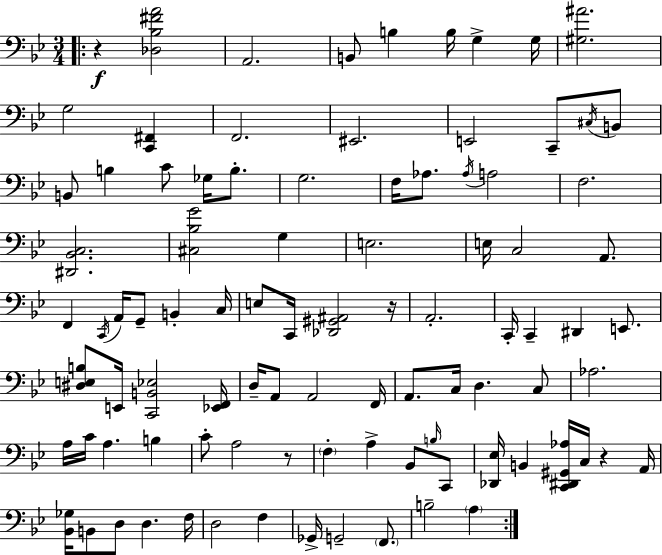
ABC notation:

X:1
T:
M:3/4
L:1/8
K:Bb clef=bass
|: !f!z2 [_D,B,^FA]4 | A,,6 | =B,, =B,2 =B,/2 !accent!G,2 G,/2 | [^G,^A]6 |
G,4 [C,,^F,,]2 | F,,6 | ^E,,6 | =E,,4 !tenuto!C,, {/^C,/2} =B,, |
=B,, =B,2 C _G,/2 .=B,3/2 | G,6 | F,/2 _A,3/2 {/_A,/2} =A,4 | F,6 |
[^D,,B,,C,]6 | [^C,B,G]4 G,2 | =E,6 | =E,/2 C,4 A,,3/2 |
F,,2 {/C,,/2} A,,/2 !tenuto!G,, .=B,,2 C,/2 | =E, C,,/2 [_D,,^G,,^A,,]4 z/2 | .A,,6 | .C,,/2 !tenuto!C,,2 ^D,,2 =E,,3/2 |
[^D,=E,=B,] =E,,/2 [C,,=B,,_E,]4 [_E,,F,,]/2 | !tenuto!D,/2 A,, A,,4 F,,/2 | A,,3/2 C,/2 D,3 C, | _A,6 |
A,/2 C/2 A,3 =B,2 | .C A,4 z | .F,2 !accent!A,2 B,, {=B,/2} C,, | [_D,,E,]/2 =B,,2 [C,,^D,,^G,,_A,]/2 C,/2 z2 =A,,/2 |
[B,,_G,]/2 =B,, D, D,3 F,/2 | D,4 F,2 | !accent!_G,,/2 !tenuto!=G,,4 F,,3/2 | !tenuto!=B,4 A,2 :|